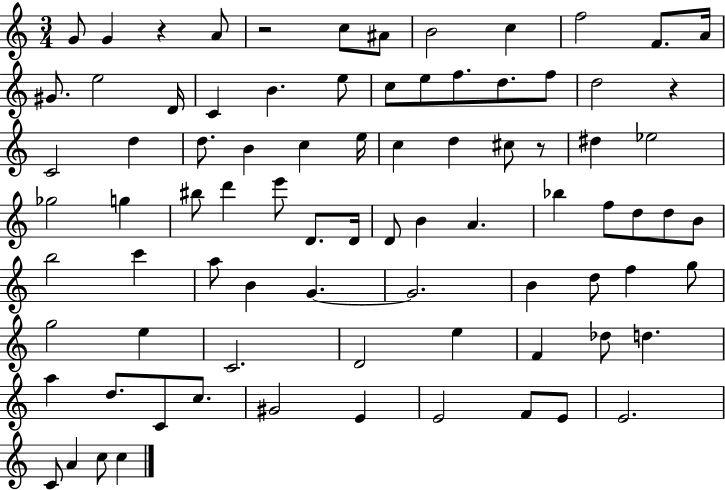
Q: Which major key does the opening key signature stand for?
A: C major